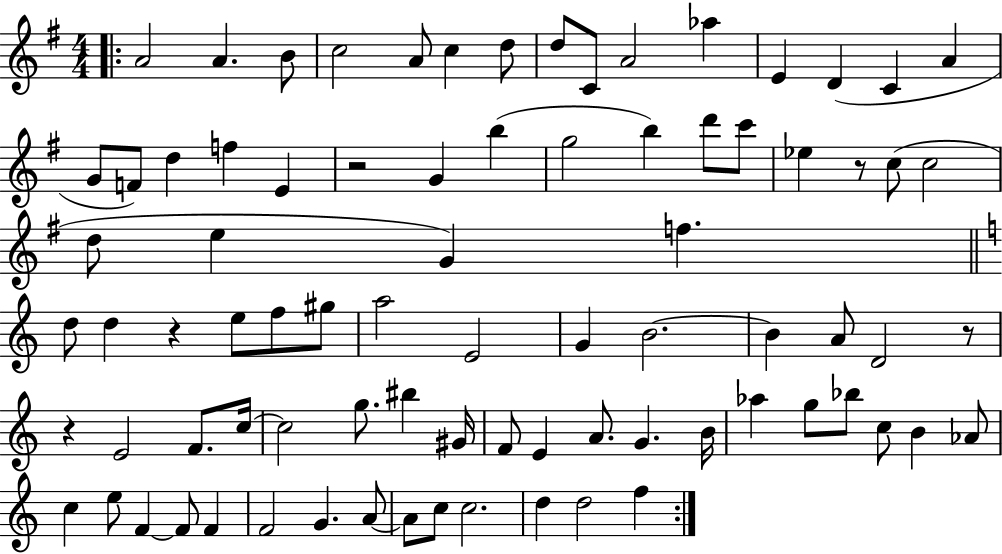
A4/h A4/q. B4/e C5/h A4/e C5/q D5/e D5/e C4/e A4/h Ab5/q E4/q D4/q C4/q A4/q G4/e F4/e D5/q F5/q E4/q R/h G4/q B5/q G5/h B5/q D6/e C6/e Eb5/q R/e C5/e C5/h D5/e E5/q G4/q F5/q. D5/e D5/q R/q E5/e F5/e G#5/e A5/h E4/h G4/q B4/h. B4/q A4/e D4/h R/e R/q E4/h F4/e. C5/s C5/h G5/e. B#5/q G#4/s F4/e E4/q A4/e. G4/q. B4/s Ab5/q G5/e Bb5/e C5/e B4/q Ab4/e C5/q E5/e F4/q F4/e F4/q F4/h G4/q. A4/e A4/e C5/e C5/h. D5/q D5/h F5/q